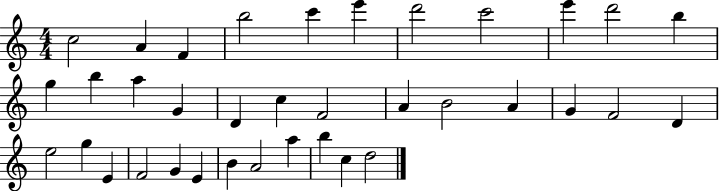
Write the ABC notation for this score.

X:1
T:
M:4/4
L:1/8
K:C
c4 A2 F2 | b4 c'2 e'2 | d'4 c'4 | e'2 d'4 b2 |
g2 b2 a2 G2 | D2 c2 F4 | A2 B4 A2 | G2 F4 D2 |
e4 g2 E2 | F4 G2 E2 | B2 A4 a2 | b2 c2 d4 |]